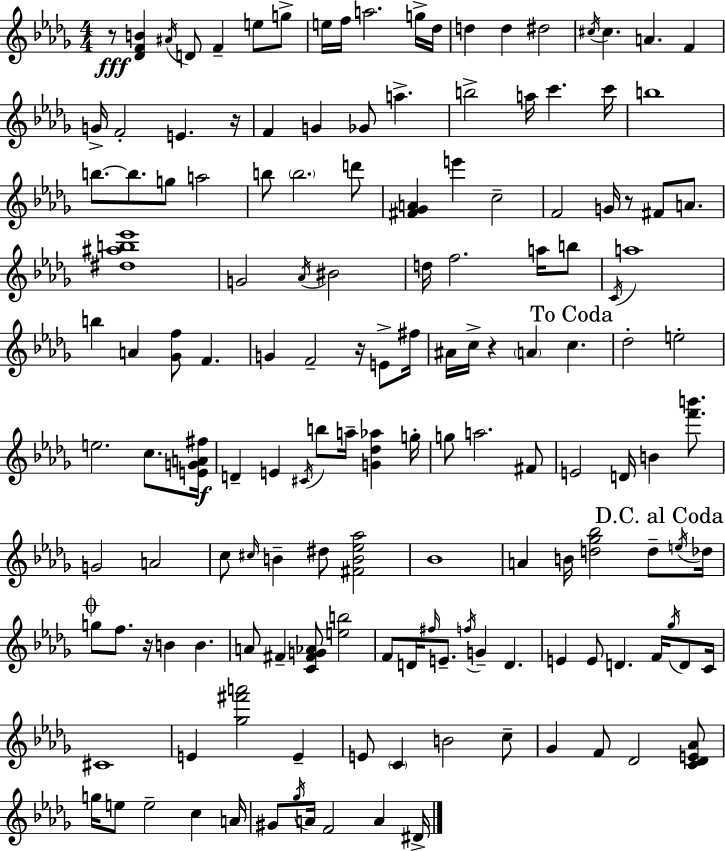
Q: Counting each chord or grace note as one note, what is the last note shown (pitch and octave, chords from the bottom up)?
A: D#4